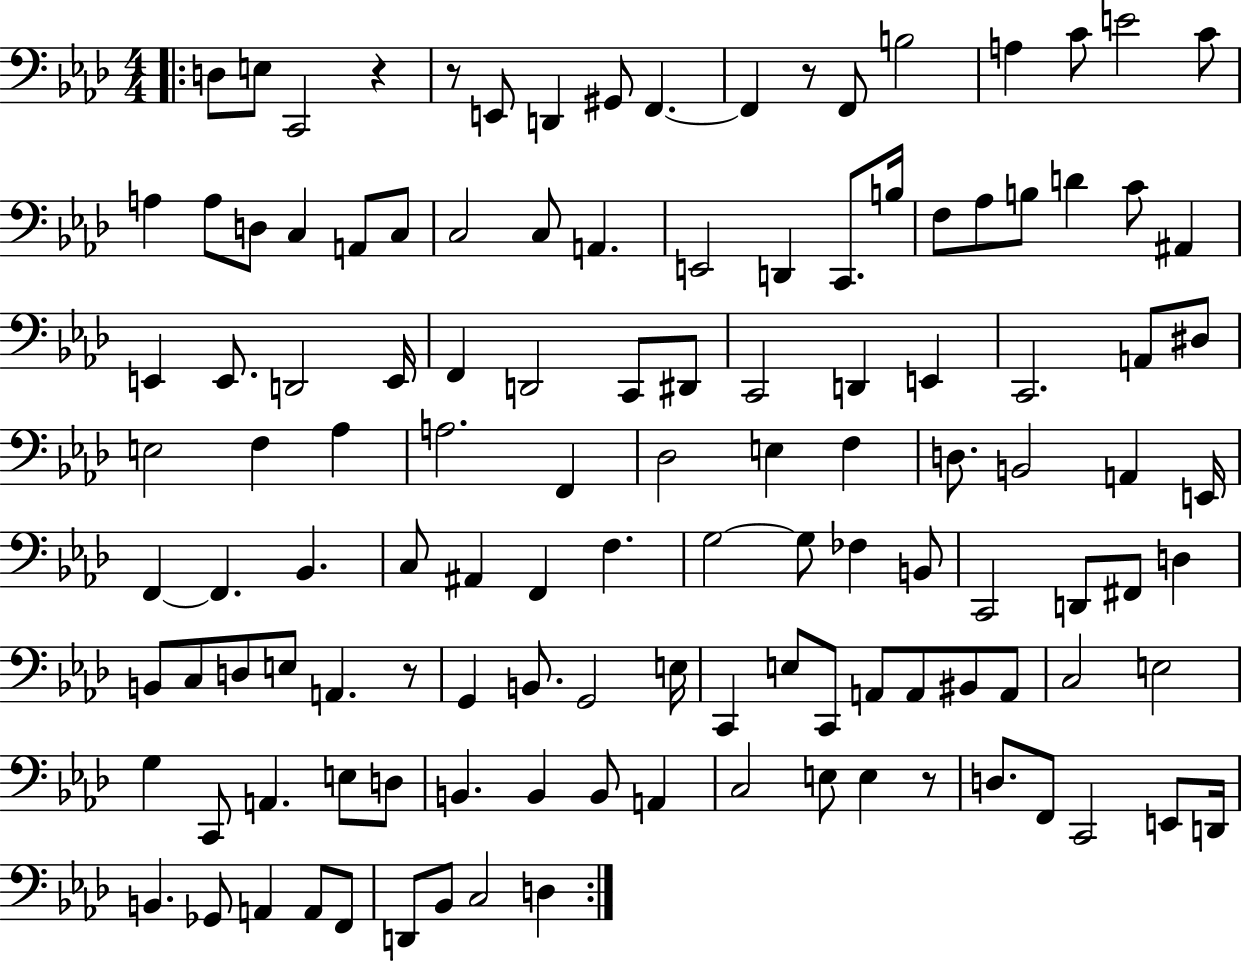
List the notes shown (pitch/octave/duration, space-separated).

D3/e E3/e C2/h R/q R/e E2/e D2/q G#2/e F2/q. F2/q R/e F2/e B3/h A3/q C4/e E4/h C4/e A3/q A3/e D3/e C3/q A2/e C3/e C3/h C3/e A2/q. E2/h D2/q C2/e. B3/s F3/e Ab3/e B3/e D4/q C4/e A#2/q E2/q E2/e. D2/h E2/s F2/q D2/h C2/e D#2/e C2/h D2/q E2/q C2/h. A2/e D#3/e E3/h F3/q Ab3/q A3/h. F2/q Db3/h E3/q F3/q D3/e. B2/h A2/q E2/s F2/q F2/q. Bb2/q. C3/e A#2/q F2/q F3/q. G3/h G3/e Fb3/q B2/e C2/h D2/e F#2/e D3/q B2/e C3/e D3/e E3/e A2/q. R/e G2/q B2/e. G2/h E3/s C2/q E3/e C2/e A2/e A2/e B#2/e A2/e C3/h E3/h G3/q C2/e A2/q. E3/e D3/e B2/q. B2/q B2/e A2/q C3/h E3/e E3/q R/e D3/e. F2/e C2/h E2/e D2/s B2/q. Gb2/e A2/q A2/e F2/e D2/e Bb2/e C3/h D3/q